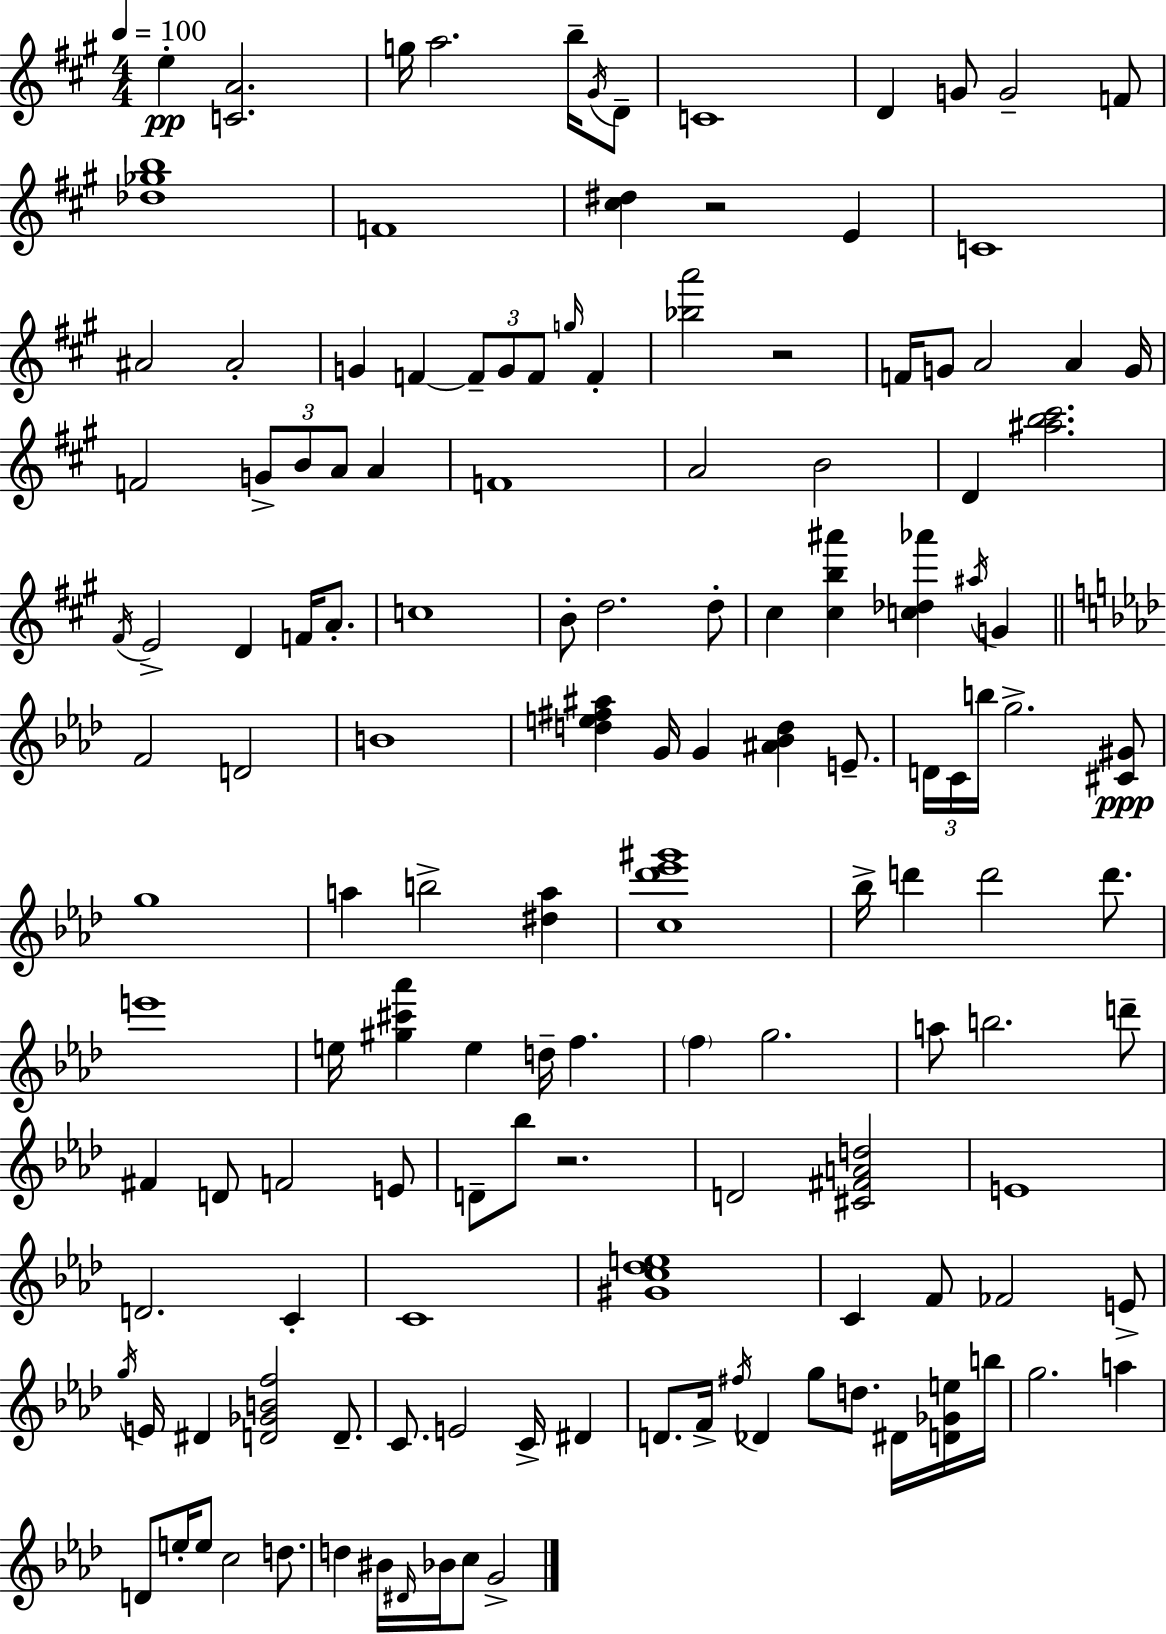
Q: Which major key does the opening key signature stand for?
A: A major